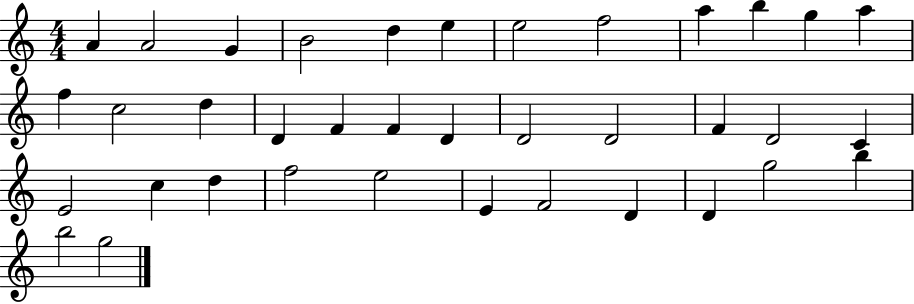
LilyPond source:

{
  \clef treble
  \numericTimeSignature
  \time 4/4
  \key c \major
  a'4 a'2 g'4 | b'2 d''4 e''4 | e''2 f''2 | a''4 b''4 g''4 a''4 | \break f''4 c''2 d''4 | d'4 f'4 f'4 d'4 | d'2 d'2 | f'4 d'2 c'4 | \break e'2 c''4 d''4 | f''2 e''2 | e'4 f'2 d'4 | d'4 g''2 b''4 | \break b''2 g''2 | \bar "|."
}